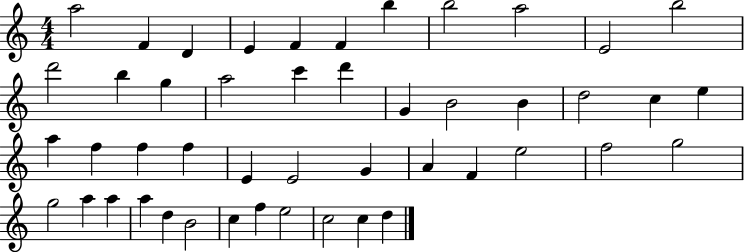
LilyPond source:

{
  \clef treble
  \numericTimeSignature
  \time 4/4
  \key c \major
  a''2 f'4 d'4 | e'4 f'4 f'4 b''4 | b''2 a''2 | e'2 b''2 | \break d'''2 b''4 g''4 | a''2 c'''4 d'''4 | g'4 b'2 b'4 | d''2 c''4 e''4 | \break a''4 f''4 f''4 f''4 | e'4 e'2 g'4 | a'4 f'4 e''2 | f''2 g''2 | \break g''2 a''4 a''4 | a''4 d''4 b'2 | c''4 f''4 e''2 | c''2 c''4 d''4 | \break \bar "|."
}